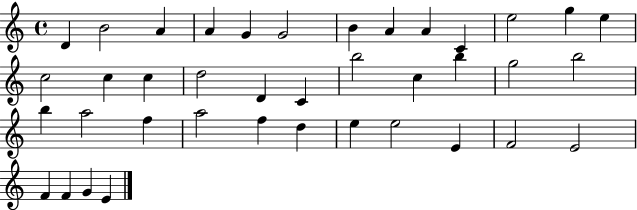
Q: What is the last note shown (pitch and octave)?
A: E4